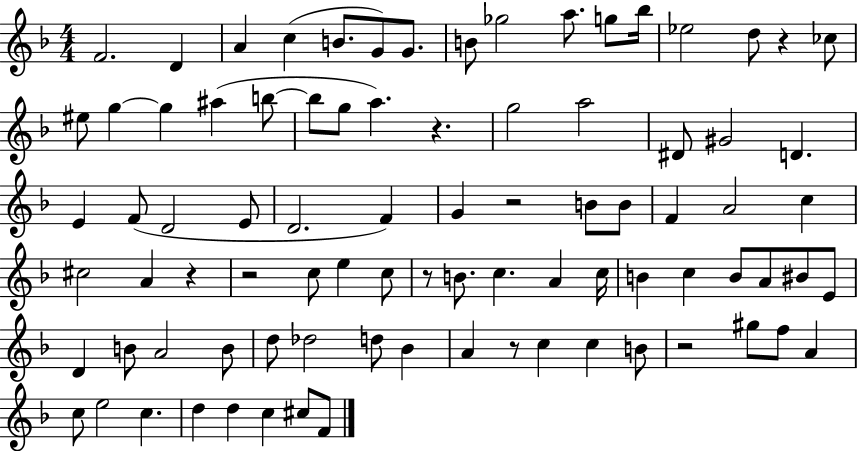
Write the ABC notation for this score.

X:1
T:
M:4/4
L:1/8
K:F
F6 D2 | A2 (c2 =B3/2 G) G3/2 | =B _g4 a3/2 =g _b/2 | _e4 d z2 _c |
^e g2- g2 (^a2 =b- | =b g a3) z3 | g4 a4 | ^D ^G4 =D3 |
E2 (F D4 E | D6 F2) | G2 z4 =B =B | F2 A4 c2 |
^c4 A2 z2 | z4 c e2 c | z =B3/2 c3 A2 c/2 | =B2 c2 =B A ^B E |
D2 =B A4 =B | d _d4 =d B2 | A2 z c2 c2 =B | z4 ^g f A2 |
c e4 c3 | d2 d2 c2 ^c F |]